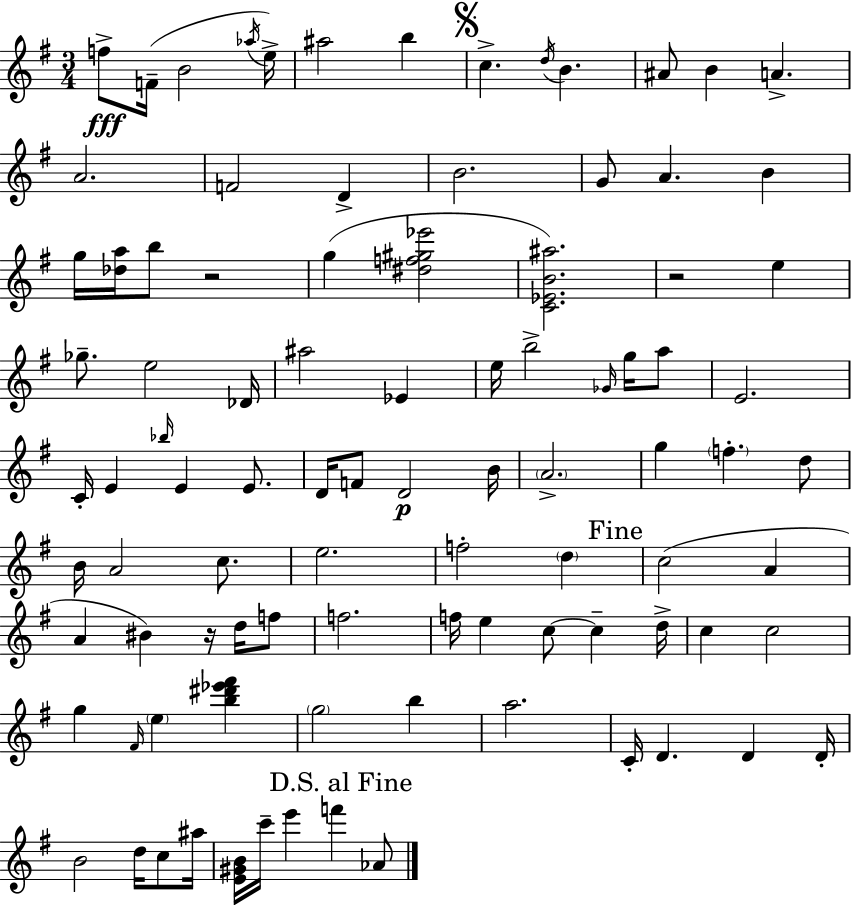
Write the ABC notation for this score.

X:1
T:
M:3/4
L:1/8
K:G
!fff!!accent!=f (!tenuto!=F/2 B4 {/_a/2} !accent!e/2) | ^a4 b2 !segno!| !accent!c3 {/d/2} B3 | ^A B2 !accent!=A3 |
A6 | =F4 !accent!D2 | B6 | G A3 B2 |
g/2 [_da]/2 b z4 | (g2 [^d=f^g_e']4 | [C_EB^a]6) | z4 e2 |
!tenuto!_g3/2 e4 _D/2 | ^a4 _E2 | e/2 !accent!b4 {_G/2} =g/2 a | E6 |
.C/2 E2 {_b/2} E2 E3/2 | D/2 =F !p!D4 B/2 | !accent!A6 | g2 .=f3 d |
B/2 A4 c3/2 | e6 | .=f4 d2 "^Fine"| (c4 A2 |
A2 ^B2) z/2 d/2 =f | =f6 | =f/2 e2 c- !tenuto!c2 !accent!d/2 | c2 c4 |
g2 {F/2} e2 [b^d'_e'f']2 | g4 b2 | a6 | .C/2 D3 D2 .D/2 |
B4 d/2 c ^a/2 | [E^GB]/2 !tenuto!c'/2 e'2 =f'2 _A "^D.S. al Fine"|]